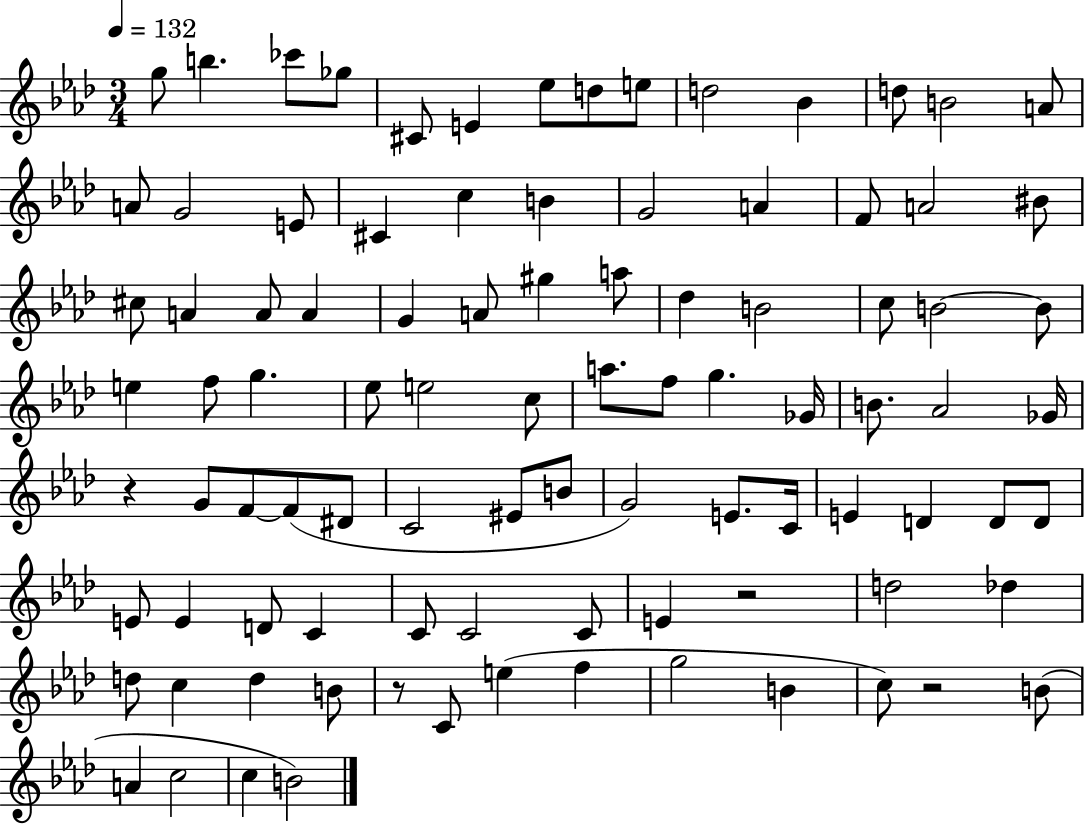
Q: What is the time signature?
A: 3/4